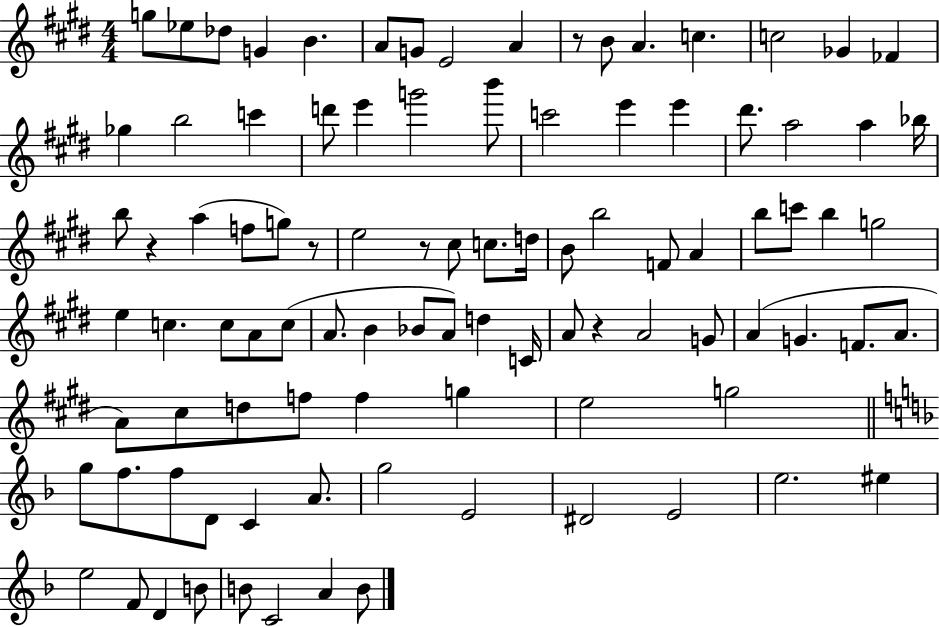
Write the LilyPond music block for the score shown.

{
  \clef treble
  \numericTimeSignature
  \time 4/4
  \key e \major
  g''8 ees''8 des''8 g'4 b'4. | a'8 g'8 e'2 a'4 | r8 b'8 a'4. c''4. | c''2 ges'4 fes'4 | \break ges''4 b''2 c'''4 | d'''8 e'''4 g'''2 b'''8 | c'''2 e'''4 e'''4 | dis'''8. a''2 a''4 bes''16 | \break b''8 r4 a''4( f''8 g''8) r8 | e''2 r8 cis''8 c''8. d''16 | b'8 b''2 f'8 a'4 | b''8 c'''8 b''4 g''2 | \break e''4 c''4. c''8 a'8 c''8( | a'8. b'4 bes'8 a'8) d''4 c'16 | a'8 r4 a'2 g'8 | a'4( g'4. f'8. a'8. | \break a'8) cis''8 d''8 f''8 f''4 g''4 | e''2 g''2 | \bar "||" \break \key d \minor g''8 f''8. f''8 d'8 c'4 a'8. | g''2 e'2 | dis'2 e'2 | e''2. eis''4 | \break e''2 f'8 d'4 b'8 | b'8 c'2 a'4 b'8 | \bar "|."
}